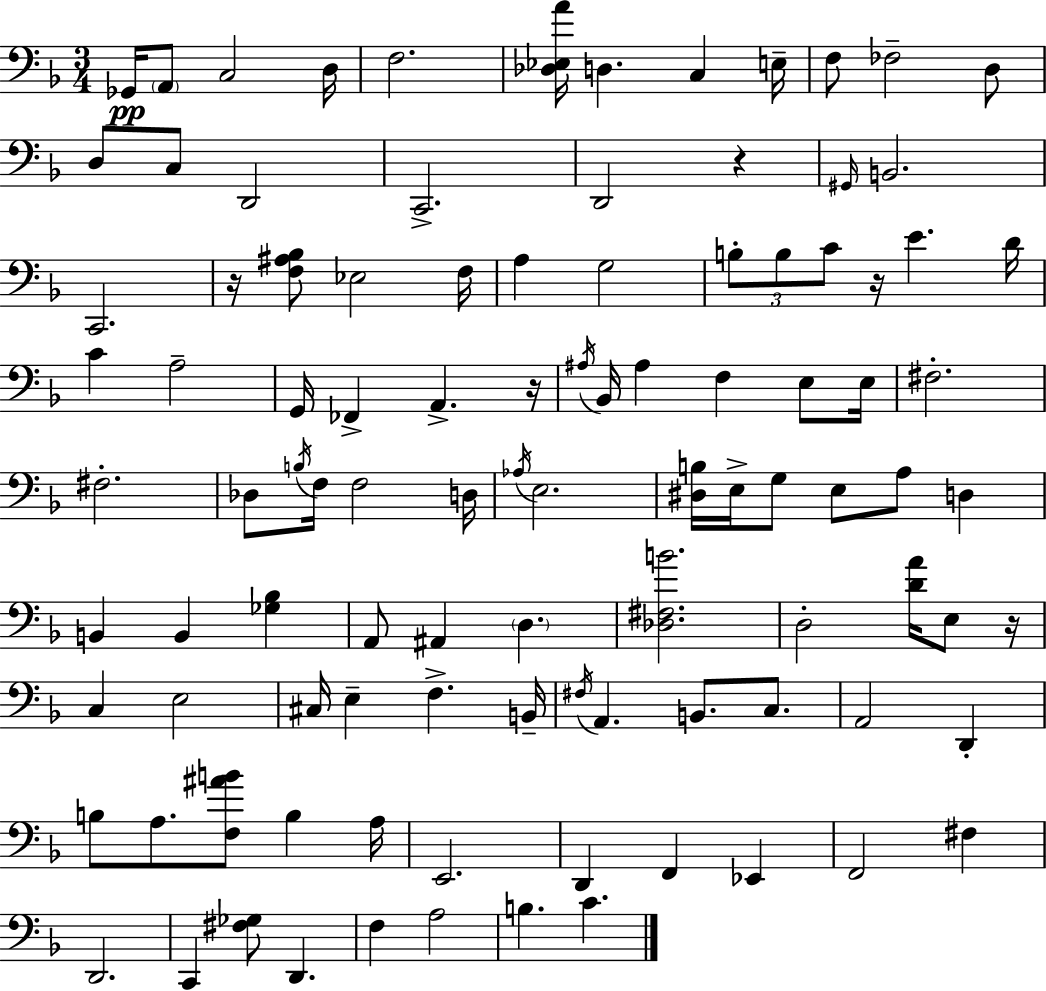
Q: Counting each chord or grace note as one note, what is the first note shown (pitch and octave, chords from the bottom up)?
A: Gb2